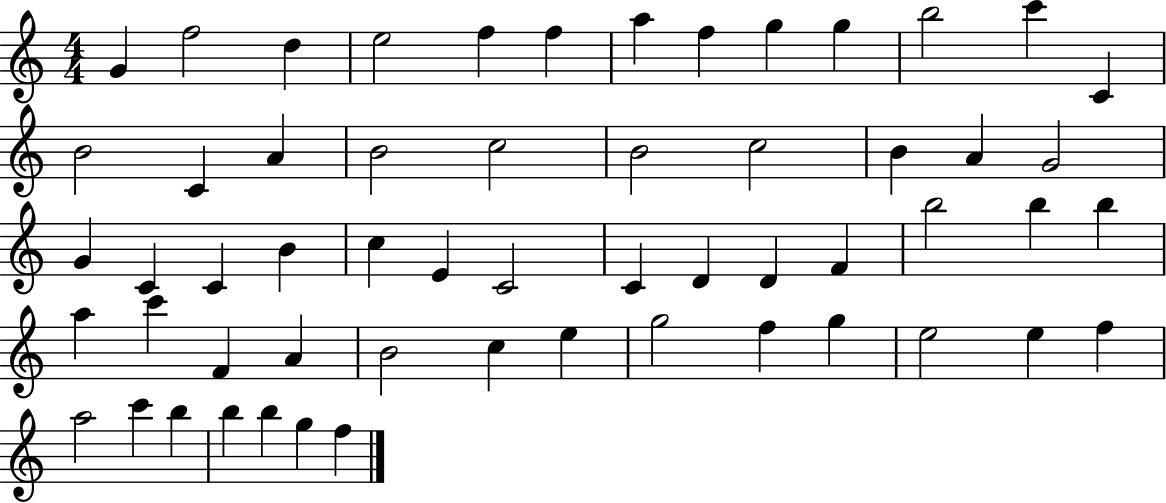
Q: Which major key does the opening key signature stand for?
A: C major